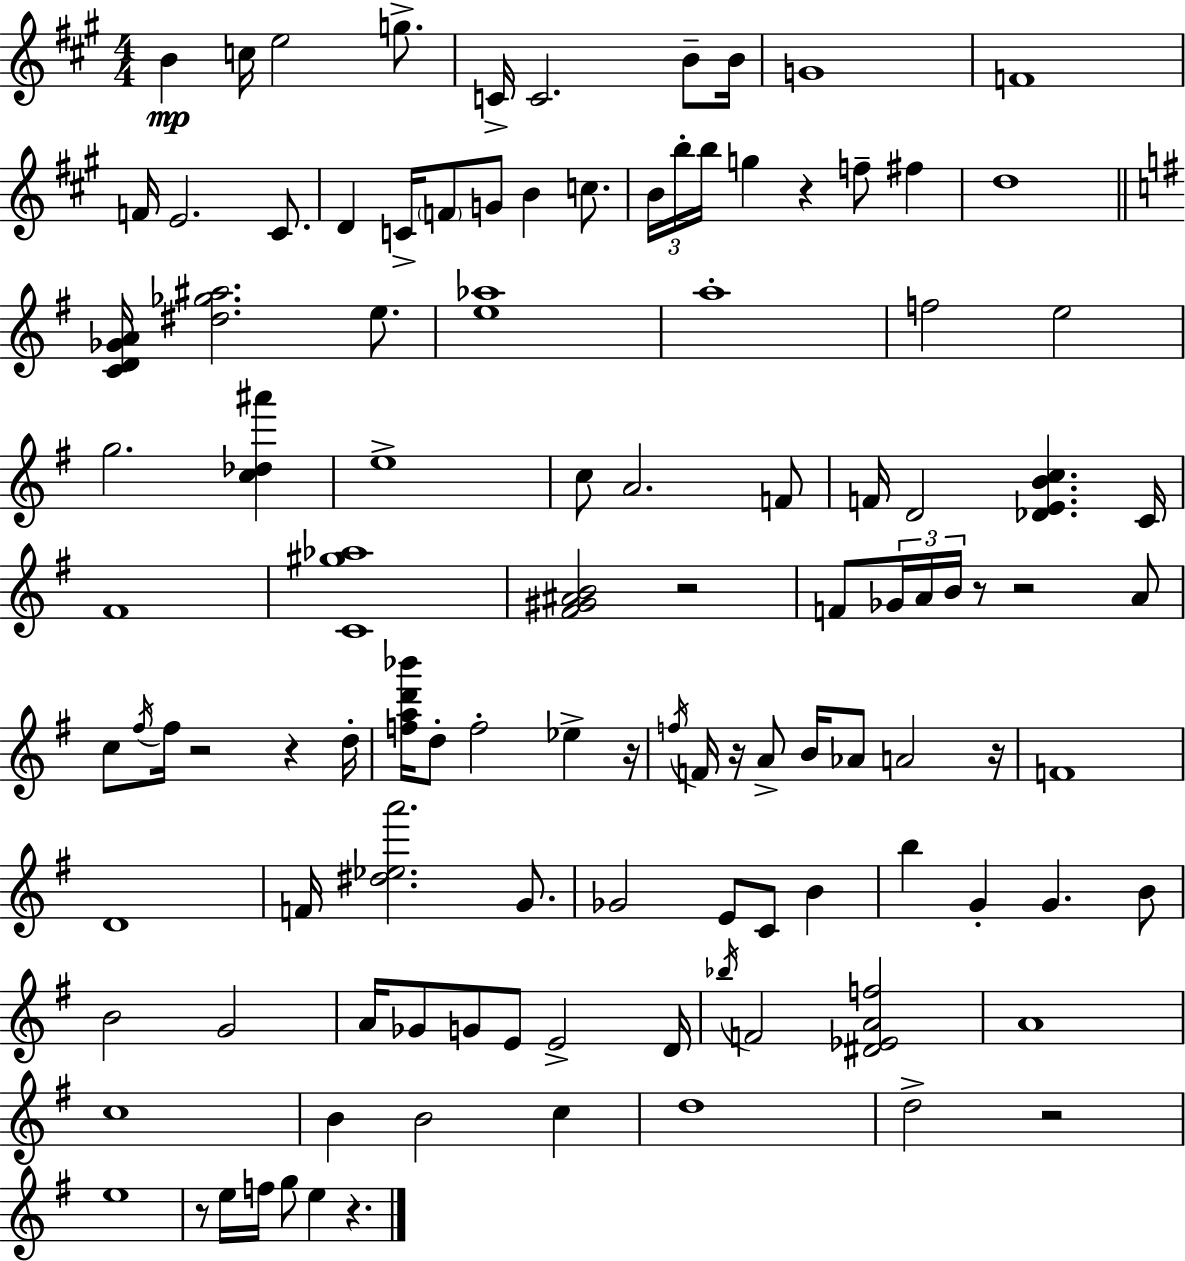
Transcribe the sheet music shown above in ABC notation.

X:1
T:
M:4/4
L:1/8
K:A
!mp!B2 =c/2 e4 !accent!=g3/2 | !accent!=C/2 =C6 !tenuto!B B/2 | =G8 | =F8 |
=F/2 E6 C3/2 | D2 !accent!=C/2 =F =G B2 =c3/2 | (3B/2 .b/2 b/2 =g2 z2 !tenuto!=f ^f2 | d8 ||
K:G
[CD_GA]/2 [^d_g^a]6 e3/2 | [e_a]8 | .a8 | =f4 e4 |
g6 [c_d^a']2 | !accent!e8 | c A6 =F | =F/2 D4 [_DEBc]3 C/2 |
F8 | [C^g_a]8 | [F^G^AB]4 z4 | =F (3_G/2 A/2 B/2 z z4 A |
c {/f/2} f/2 z4 z2 .d/2 | [=fad'_b']/2 .d .=f4 !accent!_e2 z/2 | {/=f/2} =F/2 z/2 !accent!A B/2 _A =A4 z/2 | =F8 |
D8 | =F/2 [^d_ea']6 G3/2 | _G4 E C B2 | b2 .G2 G3 B |
B4 G4 | A/2 _G =G E !accent!E4 D/2 | {/_b/2} =F4 [^D_EA=f]4 | A8 |
c8 | B2 B4 c2 | d8 | !accent!d4 z4 |
e8 | z e/2 =f/2 g e2 z3 |]